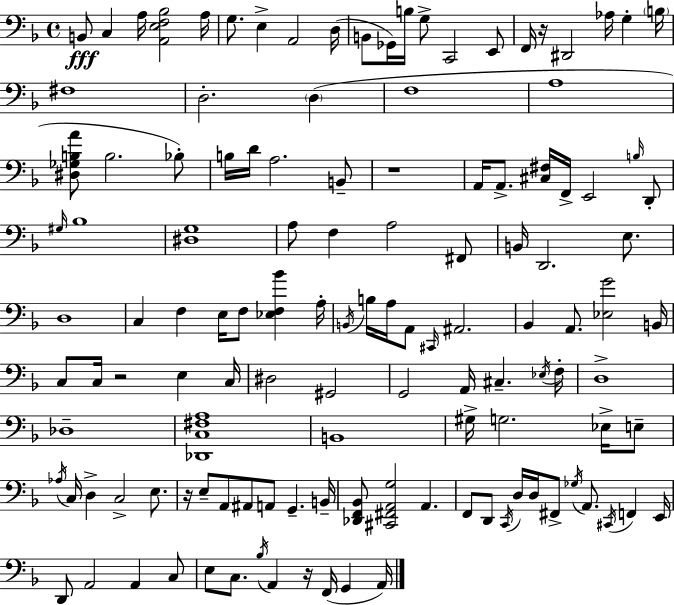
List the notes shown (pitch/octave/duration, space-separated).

B2/e C3/q A3/s [A2,E3,F3,Bb3]/h A3/s G3/e. E3/q A2/h D3/s B2/e Gb2/s B3/s G3/e C2/h E2/e F2/s R/s D#2/h Ab3/s G3/q B3/s F#3/w D3/h. D3/q F3/w A3/w [D#3,Gb3,B3,A4]/e B3/h. Bb3/e B3/s D4/s A3/h. B2/e R/w A2/s A2/e. [C#3,F#3]/s F2/s E2/h {B3/s} D2/e {G#3/s} Bb3/w [D#3,G3]/w A3/e F3/q A3/h F#2/e B2/s D2/h. E3/e. D3/w C3/q F3/q E3/s F3/e [Eb3,F3,Bb4]/q A3/s {B2/s} B3/s A3/s A2/e {C#2/s} A#2/h. Bb2/q A2/e. [Eb3,G4]/h B2/s C3/e C3/s R/h E3/q C3/s D#3/h G#2/h G2/h A2/s C#3/q. {Eb3/s} F3/s D3/w Db3/w [Db2,C3,F#3,A3]/w B2/w G#3/s G3/h. Eb3/s E3/e {Ab3/s} C3/s D3/q C3/h E3/e. R/s E3/e A2/e A#2/e A2/e G2/q. B2/s [Db2,F2,Bb2]/e [C#2,F#2,A2,G3]/h A2/q. F2/e D2/e {C2/s} D3/s D3/s F#2/e {Gb3/s} A2/e. {C#2/s} F2/q E2/s D2/e A2/h A2/q C3/e E3/e C3/e. {Bb3/s} A2/q R/s F2/s G2/q A2/s